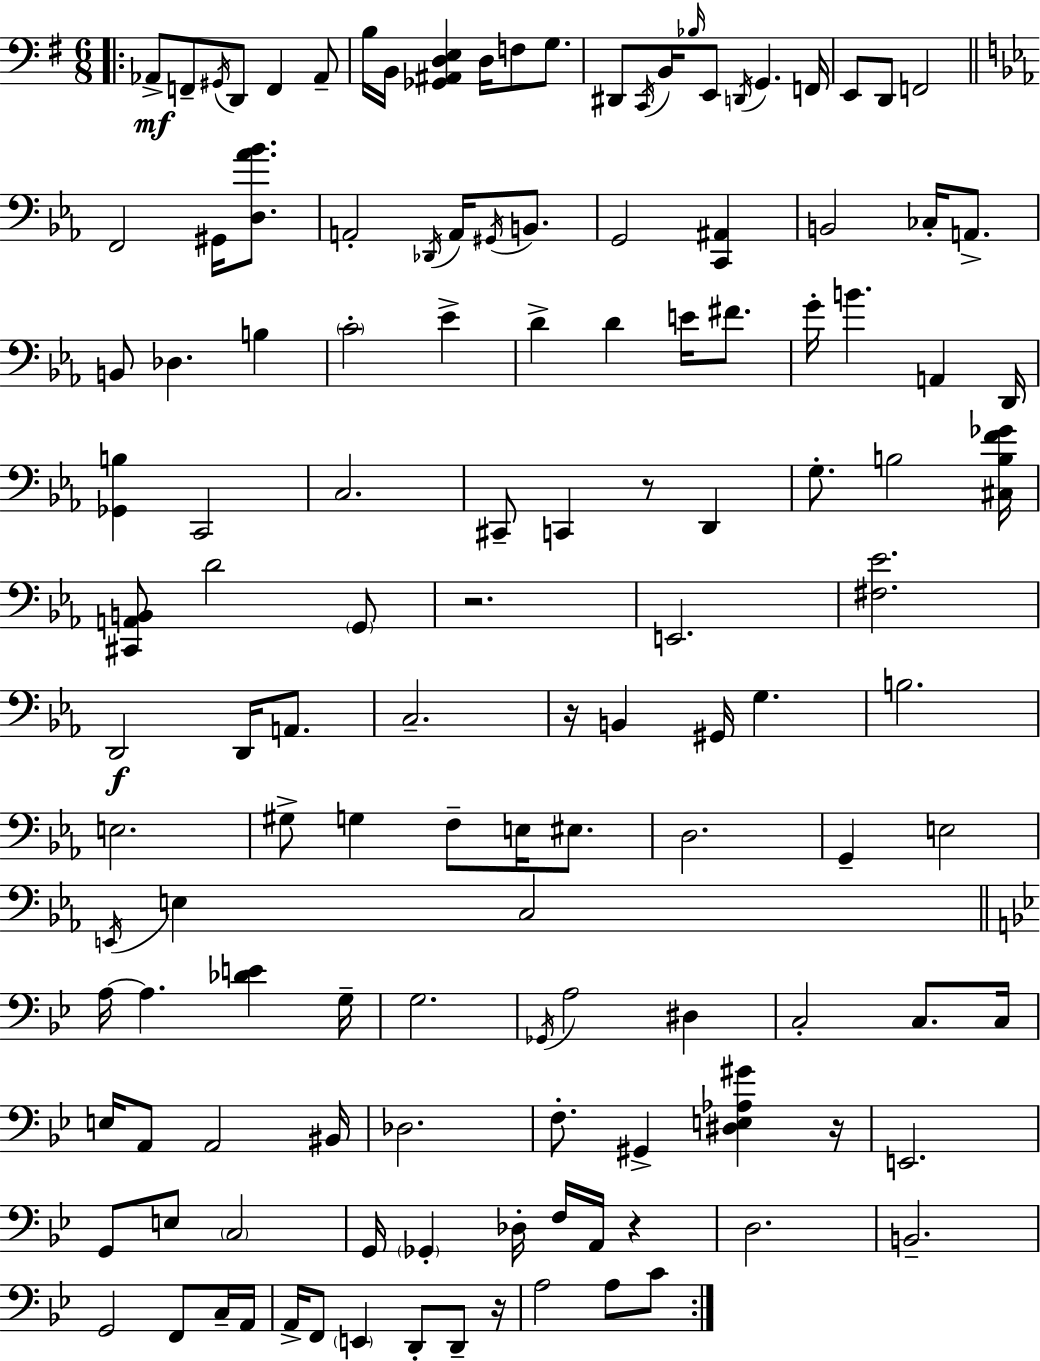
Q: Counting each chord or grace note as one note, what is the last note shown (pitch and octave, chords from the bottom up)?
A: C4